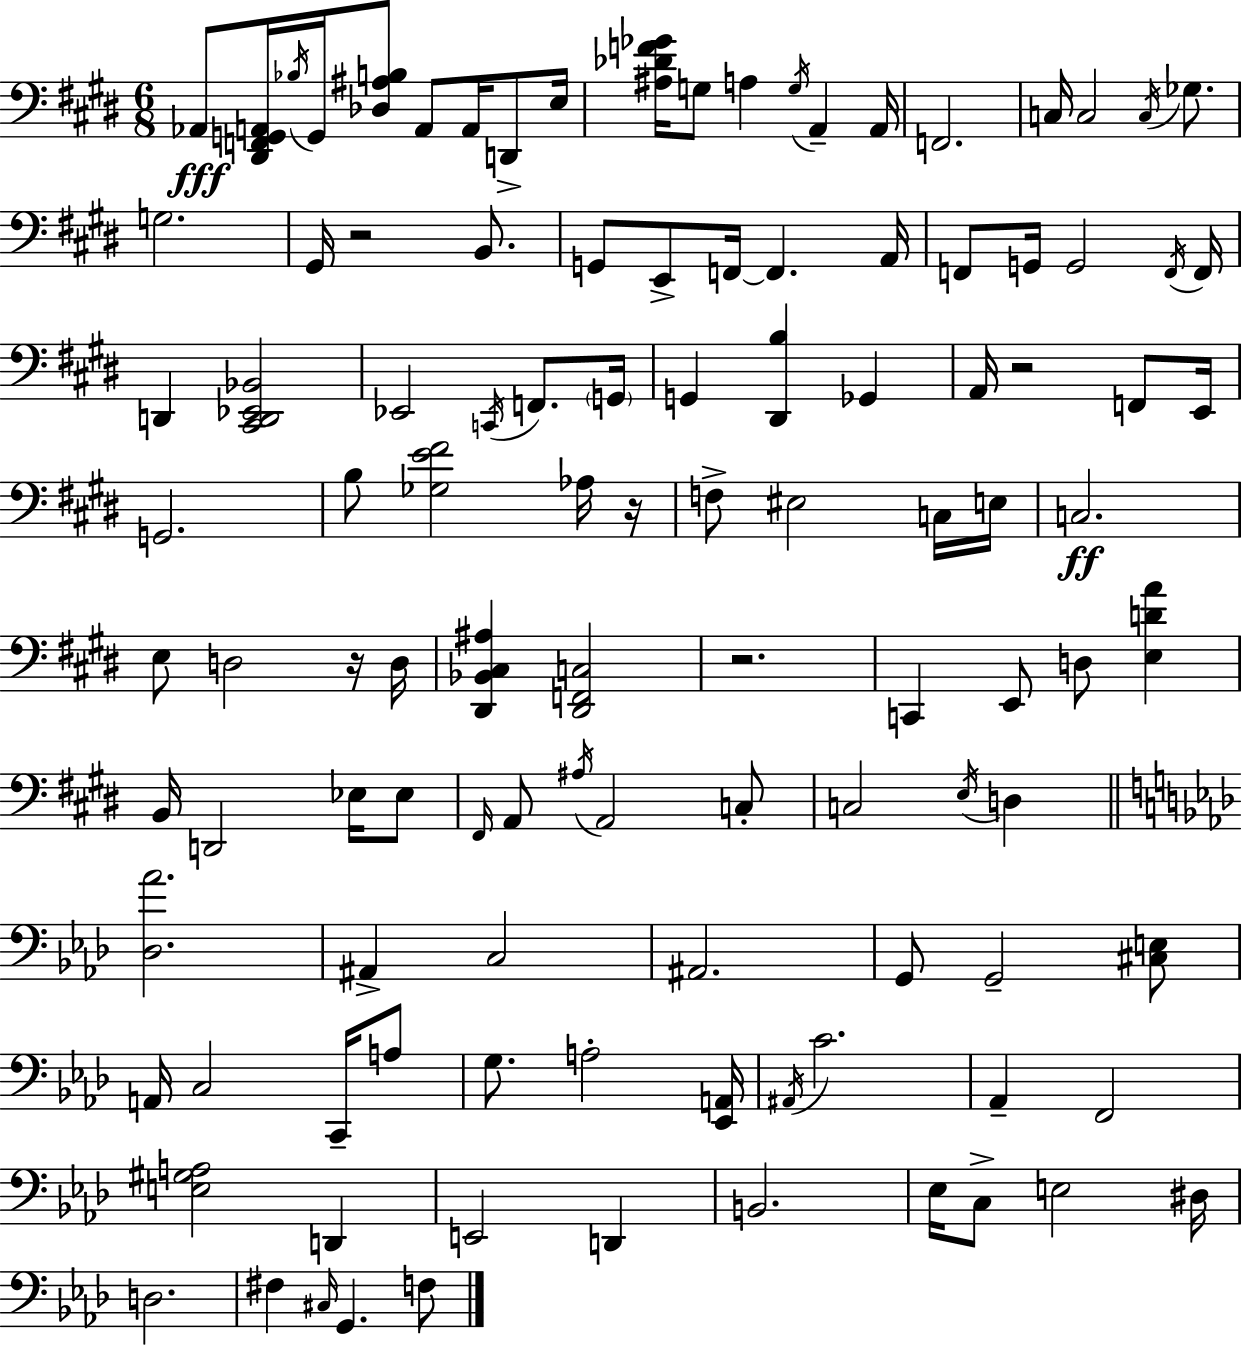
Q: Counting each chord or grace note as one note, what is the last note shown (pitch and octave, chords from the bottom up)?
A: F3